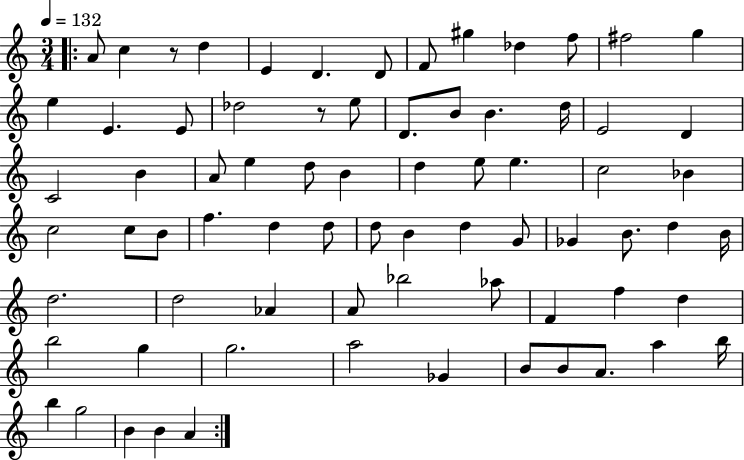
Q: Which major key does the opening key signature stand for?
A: C major